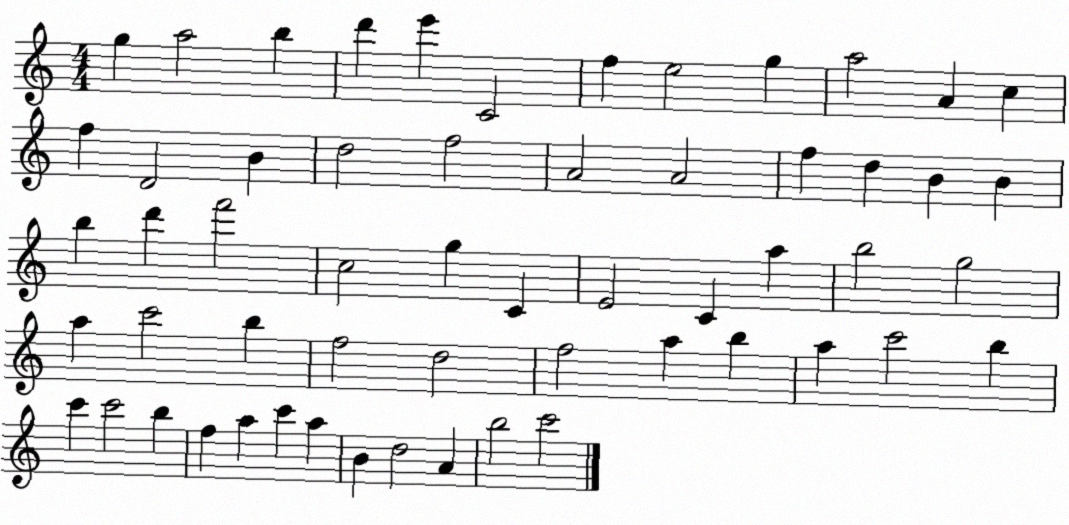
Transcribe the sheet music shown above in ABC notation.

X:1
T:
M:4/4
L:1/8
K:C
g2 a4 b2 | d'2 e'2 C4 | f2 e4 g2 | a4 A2 c2 |
f2 D4 B2 | d4 f4 | A4 A4 | f2 d2 B2 B2 |
b2 d'2 f'4 | c4 g2 C2 | E4 C2 a2 | b4 g4 |
a2 c'4 b2 | f4 d4 | f4 a2 b2 | a2 c'4 b2 |
c'2 c'4 b2 | f2 a2 c'2 a2 | B2 d4 A2 | b4 c'4 |]